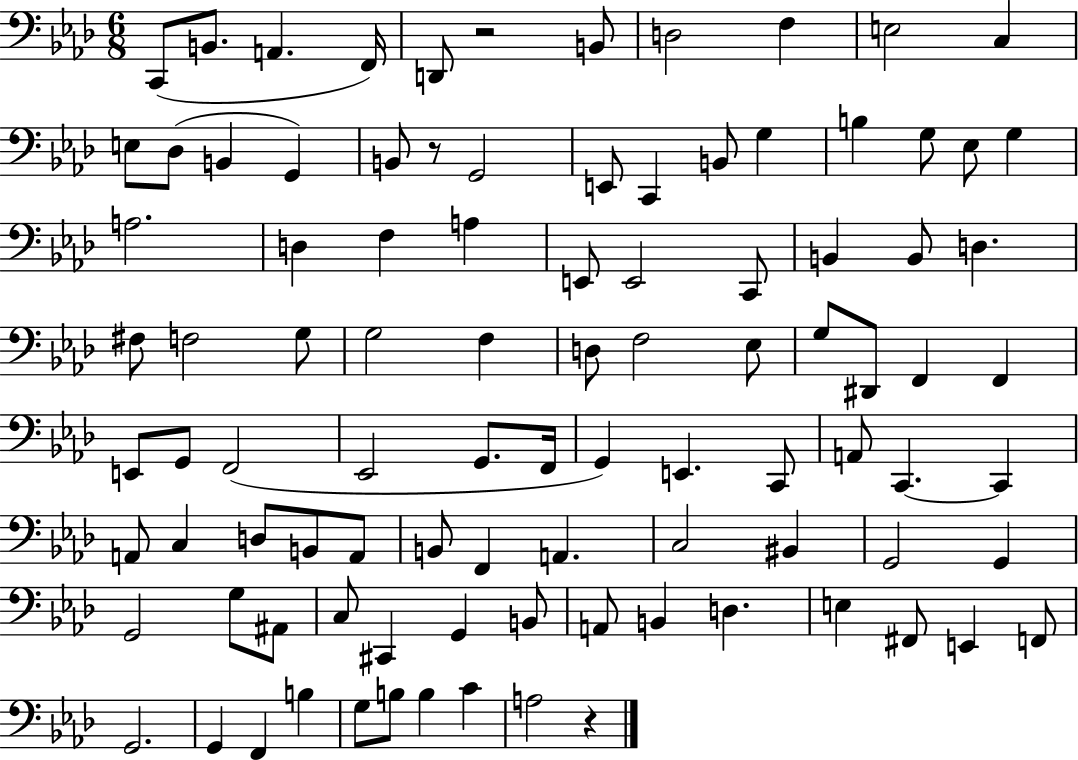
X:1
T:
M:6/8
L:1/8
K:Ab clef=bass
(C,, =B,,3/2 =A,,3 F,,/2) | =D,, z4 =B,, | =D,4 F,2 | =E,4 C,2 |
=E, (D, =B,,2 G,,2) | =B,, z G,,4 | =E,, C,,2 =B,, G,2 | =B,2 G, E, G,2 |
=A,6 | =D,2 F,2 =A,2 | =E,, =E,,4 C,, | =B,,2 =B,, =D,3 |
^F, =F,4 G, | G,4 F,2 | =D, F,4 E, | G, ^D,, F,,2 F,,2 |
=E,, G,, (F,,4 | E,,4 G,,3/2 F,,/2 | G,,2) =E,,3 C,, | =A,, C,,3- C,,2 |
=A,, C,2 =D, =B,, =A,, | =B,, F,,2 =A,,3 | C,4 ^B,,2 | G,,4 G,,2 |
G,,4 G, ^A,, | C, ^C,,2 G,,2 =B,, | =A,, =B,,2 =D,3 | =E,2 ^F,, =E,,2 =F,, |
G,,6 | G,,2 F,,2 =B,2 | G, =B, =B,2 C2 | =A,4 z2 |]